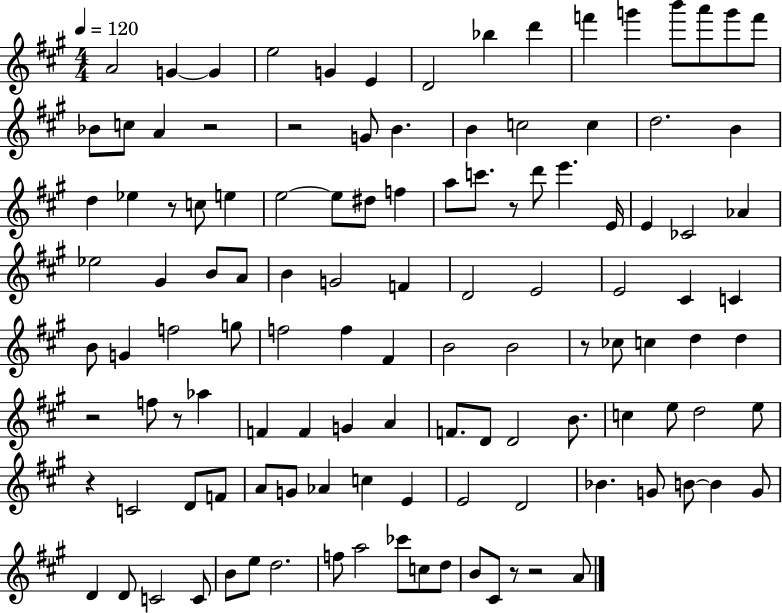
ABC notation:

X:1
T:
M:4/4
L:1/8
Q:1/4=120
K:A
A4 =G2- =G2 | e4 =G2 E2 | D4 _b2 d'2 | =f'2 =g'2 b' a' =g' =f' |
_B =c A2 z4 | z4 =G B3 | B2 =c4 =c2 | d6 B2 |
d2 _e2 z =c =e2 | e4- e ^d =f2 | a =c'3/2 z d' e'3 E/2 | E2 _C4 _A2 |
_e4 G2 B A | B2 =G4 =F2 | D4 E4 | E4 C2 =C2 |
B =G2 =f4 =g | =f4 =f2 ^F2 | B4 B4 | z _c =c2 d2 d2 |
z4 =f z _a2 | =F2 =F2 =G2 A2 | =F3/2 D D4 B3/2 | =c2 e d4 e |
z2 =C4 D =F | A =G _A2 =c2 E2 | E4 D4 | _B3 =G =B- =B2 =G |
D2 D =C4 =C | B e d6 | =f a4 _c' =c d | B C z z4 A |]